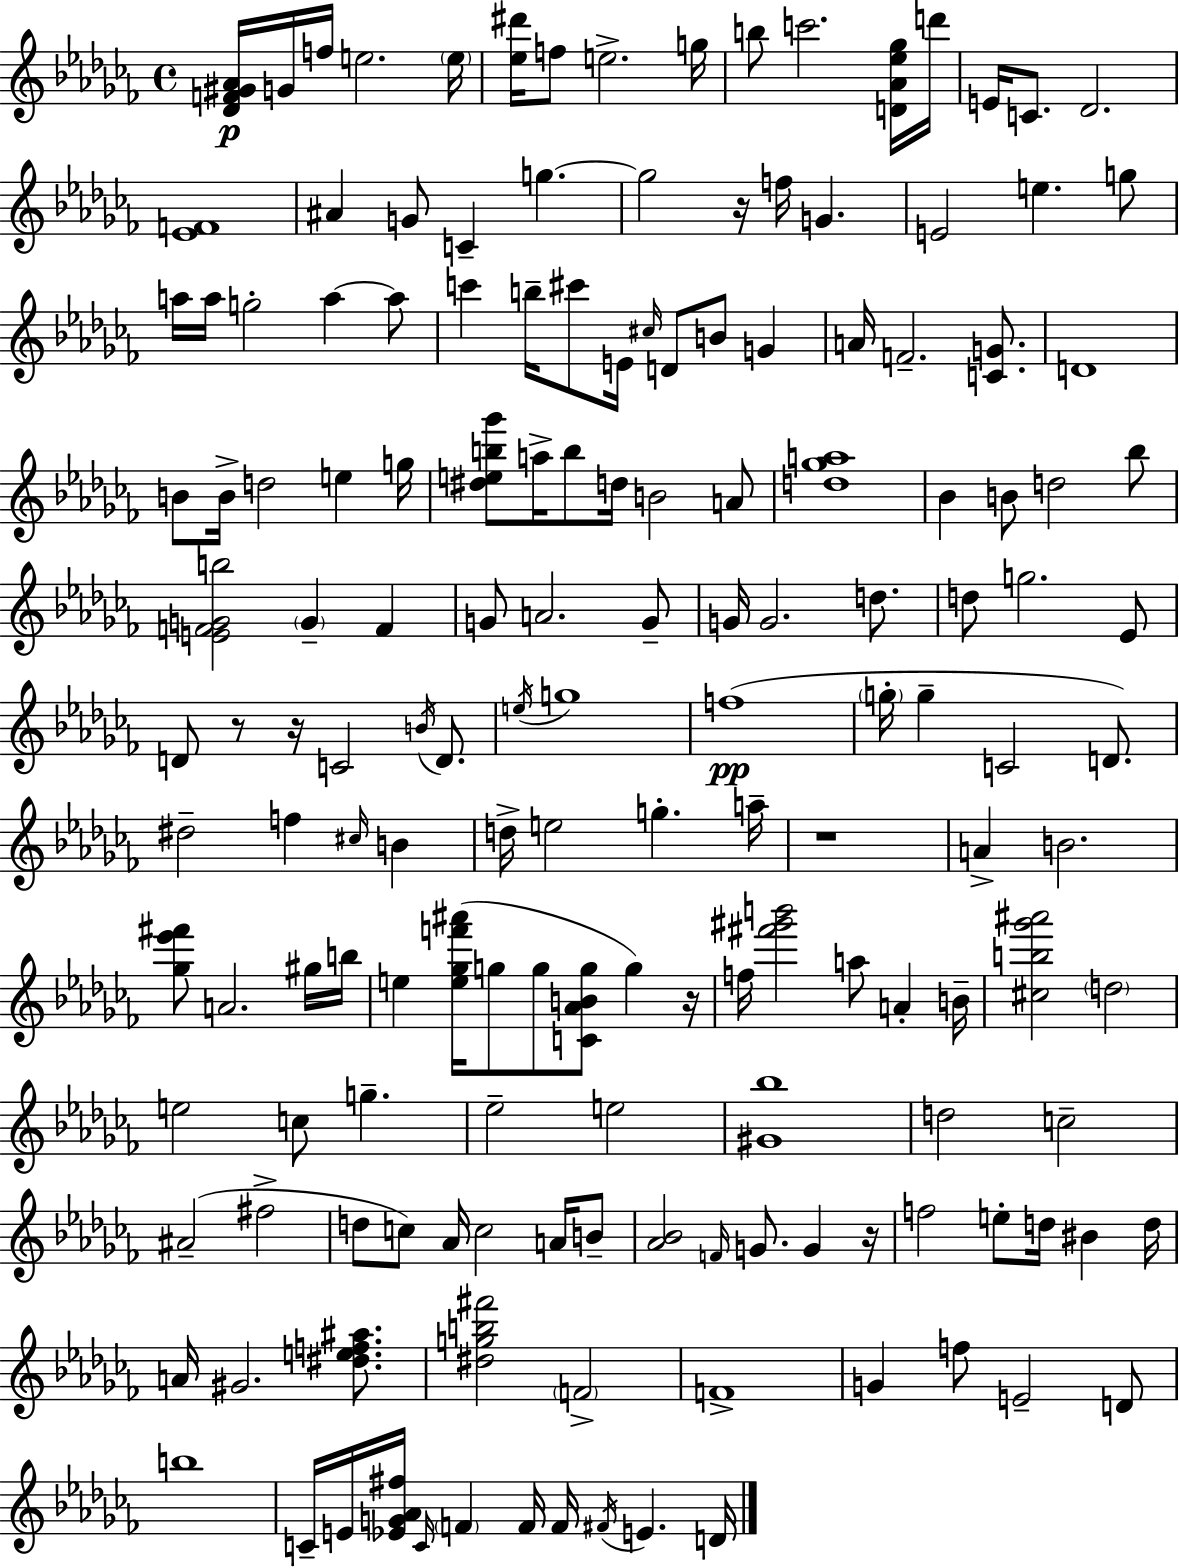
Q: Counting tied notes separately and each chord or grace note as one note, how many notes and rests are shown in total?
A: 162